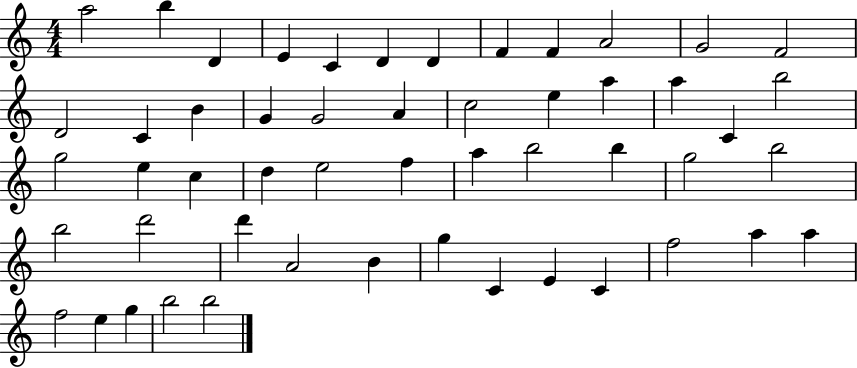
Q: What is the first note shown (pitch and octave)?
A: A5